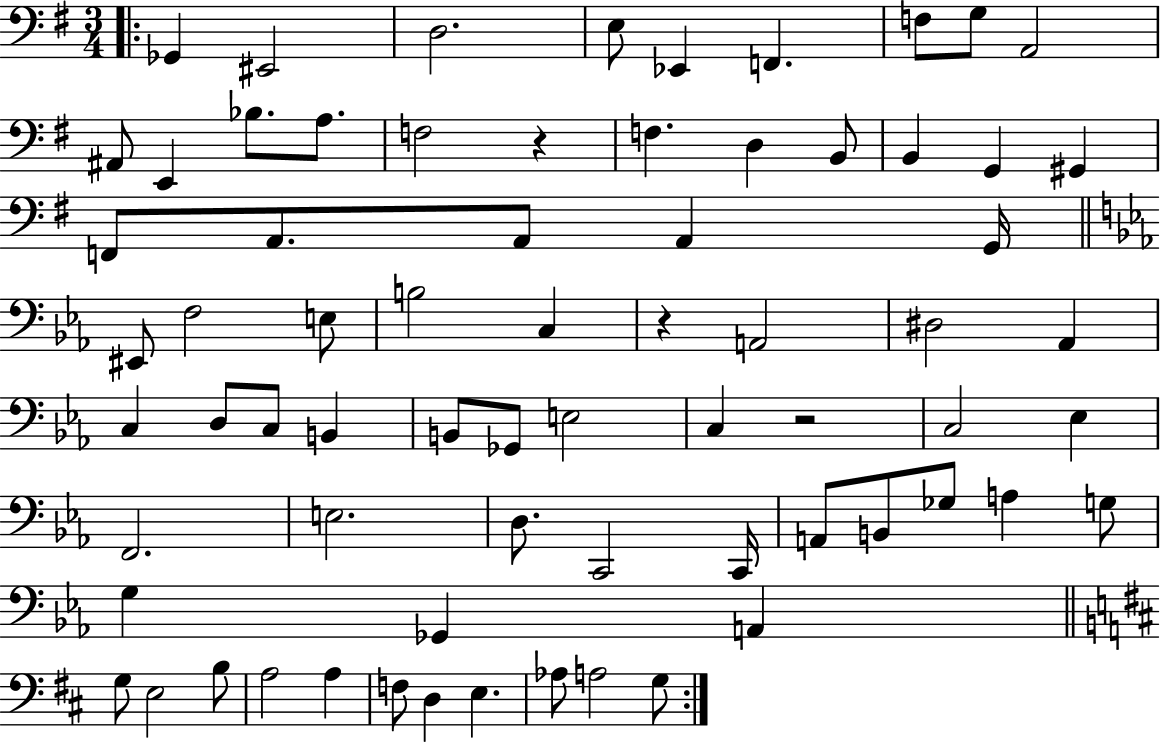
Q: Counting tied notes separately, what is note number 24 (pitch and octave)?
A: A2